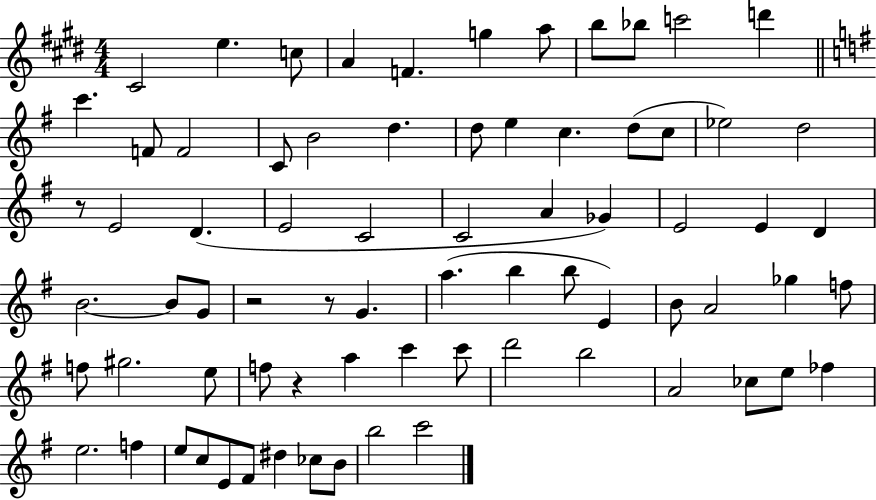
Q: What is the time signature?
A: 4/4